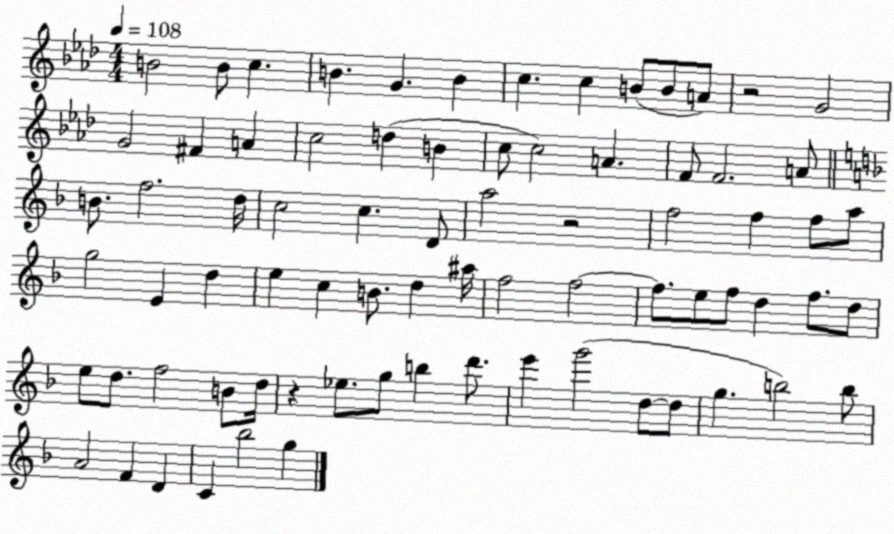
X:1
T:
M:4/4
L:1/8
Q:1/4=108
K:Ab
=B4 =B c3 | =B3 G3 =B2 | c3 c2 (=B =B =A) | z4 G4 |
G4 ^F2 =A2 | c4 (=d2 =B2 | c c4) =A3 | F F6 =A ||
K:Dm
=B3/2 f6 d/2 | c4 c3 D | a4 z4 | f4 f2 f a |
g4 E2 d2 | e2 c2 =B3/2 d2 ^a/2 | f4 f4- | f3/2 e f d2 f3/2 d |
e d3/2 f4 =B d/2 | z2 _e3/2 g =b2 d'3/2 | e'2 (g'4 d- d | g3 =b4) =b |
A4 F2 D2 | C2 b4 g2 |]